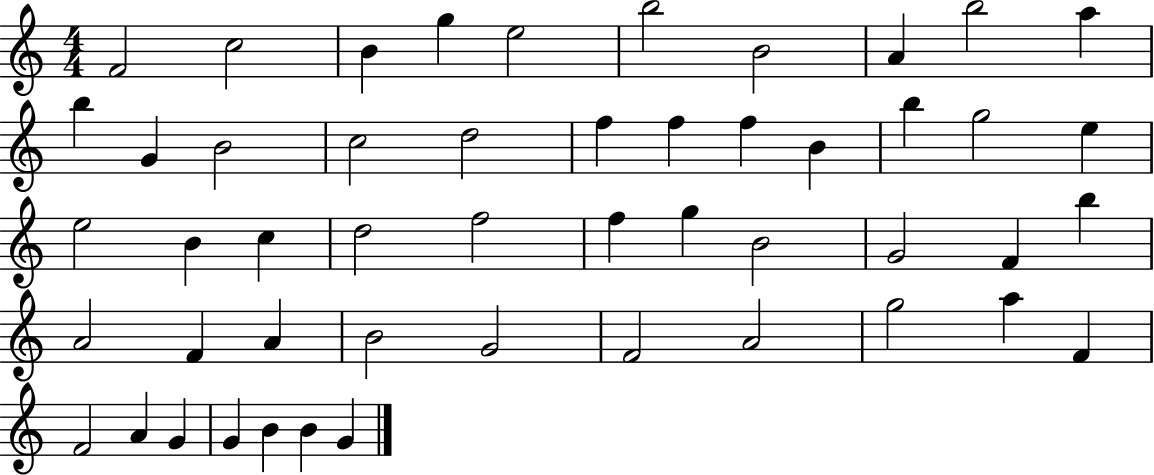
X:1
T:
M:4/4
L:1/8
K:C
F4 c4 | B2 g2 e4 | b4 B4 | A2 b4 a2 |
b2 G2 B4 | c4 d4 | f2 f2 f2 B2 | b2 g4 e2 |
e4 B2 c2 | d4 f4 | f2 g2 B4 | G4 F2 b2 |
A4 F2 A2 | B4 G4 | F4 A4 | g4 a2 F2 |
F4 A2 G2 | G2 B2 B2 G2 |]